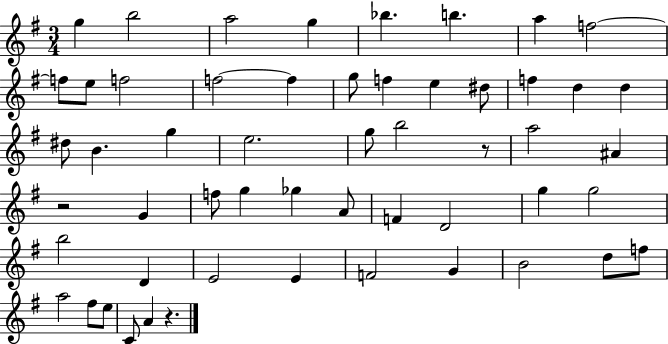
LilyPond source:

{
  \clef treble
  \numericTimeSignature
  \time 3/4
  \key g \major
  g''4 b''2 | a''2 g''4 | bes''4. b''4. | a''4 f''2~ | \break f''8 e''8 f''2 | f''2~ f''4 | g''8 f''4 e''4 dis''8 | f''4 d''4 d''4 | \break dis''8 b'4. g''4 | e''2. | g''8 b''2 r8 | a''2 ais'4 | \break r2 g'4 | f''8 g''4 ges''4 a'8 | f'4 d'2 | g''4 g''2 | \break b''2 d'4 | e'2 e'4 | f'2 g'4 | b'2 d''8 f''8 | \break a''2 fis''8 e''8 | c'8 a'4 r4. | \bar "|."
}